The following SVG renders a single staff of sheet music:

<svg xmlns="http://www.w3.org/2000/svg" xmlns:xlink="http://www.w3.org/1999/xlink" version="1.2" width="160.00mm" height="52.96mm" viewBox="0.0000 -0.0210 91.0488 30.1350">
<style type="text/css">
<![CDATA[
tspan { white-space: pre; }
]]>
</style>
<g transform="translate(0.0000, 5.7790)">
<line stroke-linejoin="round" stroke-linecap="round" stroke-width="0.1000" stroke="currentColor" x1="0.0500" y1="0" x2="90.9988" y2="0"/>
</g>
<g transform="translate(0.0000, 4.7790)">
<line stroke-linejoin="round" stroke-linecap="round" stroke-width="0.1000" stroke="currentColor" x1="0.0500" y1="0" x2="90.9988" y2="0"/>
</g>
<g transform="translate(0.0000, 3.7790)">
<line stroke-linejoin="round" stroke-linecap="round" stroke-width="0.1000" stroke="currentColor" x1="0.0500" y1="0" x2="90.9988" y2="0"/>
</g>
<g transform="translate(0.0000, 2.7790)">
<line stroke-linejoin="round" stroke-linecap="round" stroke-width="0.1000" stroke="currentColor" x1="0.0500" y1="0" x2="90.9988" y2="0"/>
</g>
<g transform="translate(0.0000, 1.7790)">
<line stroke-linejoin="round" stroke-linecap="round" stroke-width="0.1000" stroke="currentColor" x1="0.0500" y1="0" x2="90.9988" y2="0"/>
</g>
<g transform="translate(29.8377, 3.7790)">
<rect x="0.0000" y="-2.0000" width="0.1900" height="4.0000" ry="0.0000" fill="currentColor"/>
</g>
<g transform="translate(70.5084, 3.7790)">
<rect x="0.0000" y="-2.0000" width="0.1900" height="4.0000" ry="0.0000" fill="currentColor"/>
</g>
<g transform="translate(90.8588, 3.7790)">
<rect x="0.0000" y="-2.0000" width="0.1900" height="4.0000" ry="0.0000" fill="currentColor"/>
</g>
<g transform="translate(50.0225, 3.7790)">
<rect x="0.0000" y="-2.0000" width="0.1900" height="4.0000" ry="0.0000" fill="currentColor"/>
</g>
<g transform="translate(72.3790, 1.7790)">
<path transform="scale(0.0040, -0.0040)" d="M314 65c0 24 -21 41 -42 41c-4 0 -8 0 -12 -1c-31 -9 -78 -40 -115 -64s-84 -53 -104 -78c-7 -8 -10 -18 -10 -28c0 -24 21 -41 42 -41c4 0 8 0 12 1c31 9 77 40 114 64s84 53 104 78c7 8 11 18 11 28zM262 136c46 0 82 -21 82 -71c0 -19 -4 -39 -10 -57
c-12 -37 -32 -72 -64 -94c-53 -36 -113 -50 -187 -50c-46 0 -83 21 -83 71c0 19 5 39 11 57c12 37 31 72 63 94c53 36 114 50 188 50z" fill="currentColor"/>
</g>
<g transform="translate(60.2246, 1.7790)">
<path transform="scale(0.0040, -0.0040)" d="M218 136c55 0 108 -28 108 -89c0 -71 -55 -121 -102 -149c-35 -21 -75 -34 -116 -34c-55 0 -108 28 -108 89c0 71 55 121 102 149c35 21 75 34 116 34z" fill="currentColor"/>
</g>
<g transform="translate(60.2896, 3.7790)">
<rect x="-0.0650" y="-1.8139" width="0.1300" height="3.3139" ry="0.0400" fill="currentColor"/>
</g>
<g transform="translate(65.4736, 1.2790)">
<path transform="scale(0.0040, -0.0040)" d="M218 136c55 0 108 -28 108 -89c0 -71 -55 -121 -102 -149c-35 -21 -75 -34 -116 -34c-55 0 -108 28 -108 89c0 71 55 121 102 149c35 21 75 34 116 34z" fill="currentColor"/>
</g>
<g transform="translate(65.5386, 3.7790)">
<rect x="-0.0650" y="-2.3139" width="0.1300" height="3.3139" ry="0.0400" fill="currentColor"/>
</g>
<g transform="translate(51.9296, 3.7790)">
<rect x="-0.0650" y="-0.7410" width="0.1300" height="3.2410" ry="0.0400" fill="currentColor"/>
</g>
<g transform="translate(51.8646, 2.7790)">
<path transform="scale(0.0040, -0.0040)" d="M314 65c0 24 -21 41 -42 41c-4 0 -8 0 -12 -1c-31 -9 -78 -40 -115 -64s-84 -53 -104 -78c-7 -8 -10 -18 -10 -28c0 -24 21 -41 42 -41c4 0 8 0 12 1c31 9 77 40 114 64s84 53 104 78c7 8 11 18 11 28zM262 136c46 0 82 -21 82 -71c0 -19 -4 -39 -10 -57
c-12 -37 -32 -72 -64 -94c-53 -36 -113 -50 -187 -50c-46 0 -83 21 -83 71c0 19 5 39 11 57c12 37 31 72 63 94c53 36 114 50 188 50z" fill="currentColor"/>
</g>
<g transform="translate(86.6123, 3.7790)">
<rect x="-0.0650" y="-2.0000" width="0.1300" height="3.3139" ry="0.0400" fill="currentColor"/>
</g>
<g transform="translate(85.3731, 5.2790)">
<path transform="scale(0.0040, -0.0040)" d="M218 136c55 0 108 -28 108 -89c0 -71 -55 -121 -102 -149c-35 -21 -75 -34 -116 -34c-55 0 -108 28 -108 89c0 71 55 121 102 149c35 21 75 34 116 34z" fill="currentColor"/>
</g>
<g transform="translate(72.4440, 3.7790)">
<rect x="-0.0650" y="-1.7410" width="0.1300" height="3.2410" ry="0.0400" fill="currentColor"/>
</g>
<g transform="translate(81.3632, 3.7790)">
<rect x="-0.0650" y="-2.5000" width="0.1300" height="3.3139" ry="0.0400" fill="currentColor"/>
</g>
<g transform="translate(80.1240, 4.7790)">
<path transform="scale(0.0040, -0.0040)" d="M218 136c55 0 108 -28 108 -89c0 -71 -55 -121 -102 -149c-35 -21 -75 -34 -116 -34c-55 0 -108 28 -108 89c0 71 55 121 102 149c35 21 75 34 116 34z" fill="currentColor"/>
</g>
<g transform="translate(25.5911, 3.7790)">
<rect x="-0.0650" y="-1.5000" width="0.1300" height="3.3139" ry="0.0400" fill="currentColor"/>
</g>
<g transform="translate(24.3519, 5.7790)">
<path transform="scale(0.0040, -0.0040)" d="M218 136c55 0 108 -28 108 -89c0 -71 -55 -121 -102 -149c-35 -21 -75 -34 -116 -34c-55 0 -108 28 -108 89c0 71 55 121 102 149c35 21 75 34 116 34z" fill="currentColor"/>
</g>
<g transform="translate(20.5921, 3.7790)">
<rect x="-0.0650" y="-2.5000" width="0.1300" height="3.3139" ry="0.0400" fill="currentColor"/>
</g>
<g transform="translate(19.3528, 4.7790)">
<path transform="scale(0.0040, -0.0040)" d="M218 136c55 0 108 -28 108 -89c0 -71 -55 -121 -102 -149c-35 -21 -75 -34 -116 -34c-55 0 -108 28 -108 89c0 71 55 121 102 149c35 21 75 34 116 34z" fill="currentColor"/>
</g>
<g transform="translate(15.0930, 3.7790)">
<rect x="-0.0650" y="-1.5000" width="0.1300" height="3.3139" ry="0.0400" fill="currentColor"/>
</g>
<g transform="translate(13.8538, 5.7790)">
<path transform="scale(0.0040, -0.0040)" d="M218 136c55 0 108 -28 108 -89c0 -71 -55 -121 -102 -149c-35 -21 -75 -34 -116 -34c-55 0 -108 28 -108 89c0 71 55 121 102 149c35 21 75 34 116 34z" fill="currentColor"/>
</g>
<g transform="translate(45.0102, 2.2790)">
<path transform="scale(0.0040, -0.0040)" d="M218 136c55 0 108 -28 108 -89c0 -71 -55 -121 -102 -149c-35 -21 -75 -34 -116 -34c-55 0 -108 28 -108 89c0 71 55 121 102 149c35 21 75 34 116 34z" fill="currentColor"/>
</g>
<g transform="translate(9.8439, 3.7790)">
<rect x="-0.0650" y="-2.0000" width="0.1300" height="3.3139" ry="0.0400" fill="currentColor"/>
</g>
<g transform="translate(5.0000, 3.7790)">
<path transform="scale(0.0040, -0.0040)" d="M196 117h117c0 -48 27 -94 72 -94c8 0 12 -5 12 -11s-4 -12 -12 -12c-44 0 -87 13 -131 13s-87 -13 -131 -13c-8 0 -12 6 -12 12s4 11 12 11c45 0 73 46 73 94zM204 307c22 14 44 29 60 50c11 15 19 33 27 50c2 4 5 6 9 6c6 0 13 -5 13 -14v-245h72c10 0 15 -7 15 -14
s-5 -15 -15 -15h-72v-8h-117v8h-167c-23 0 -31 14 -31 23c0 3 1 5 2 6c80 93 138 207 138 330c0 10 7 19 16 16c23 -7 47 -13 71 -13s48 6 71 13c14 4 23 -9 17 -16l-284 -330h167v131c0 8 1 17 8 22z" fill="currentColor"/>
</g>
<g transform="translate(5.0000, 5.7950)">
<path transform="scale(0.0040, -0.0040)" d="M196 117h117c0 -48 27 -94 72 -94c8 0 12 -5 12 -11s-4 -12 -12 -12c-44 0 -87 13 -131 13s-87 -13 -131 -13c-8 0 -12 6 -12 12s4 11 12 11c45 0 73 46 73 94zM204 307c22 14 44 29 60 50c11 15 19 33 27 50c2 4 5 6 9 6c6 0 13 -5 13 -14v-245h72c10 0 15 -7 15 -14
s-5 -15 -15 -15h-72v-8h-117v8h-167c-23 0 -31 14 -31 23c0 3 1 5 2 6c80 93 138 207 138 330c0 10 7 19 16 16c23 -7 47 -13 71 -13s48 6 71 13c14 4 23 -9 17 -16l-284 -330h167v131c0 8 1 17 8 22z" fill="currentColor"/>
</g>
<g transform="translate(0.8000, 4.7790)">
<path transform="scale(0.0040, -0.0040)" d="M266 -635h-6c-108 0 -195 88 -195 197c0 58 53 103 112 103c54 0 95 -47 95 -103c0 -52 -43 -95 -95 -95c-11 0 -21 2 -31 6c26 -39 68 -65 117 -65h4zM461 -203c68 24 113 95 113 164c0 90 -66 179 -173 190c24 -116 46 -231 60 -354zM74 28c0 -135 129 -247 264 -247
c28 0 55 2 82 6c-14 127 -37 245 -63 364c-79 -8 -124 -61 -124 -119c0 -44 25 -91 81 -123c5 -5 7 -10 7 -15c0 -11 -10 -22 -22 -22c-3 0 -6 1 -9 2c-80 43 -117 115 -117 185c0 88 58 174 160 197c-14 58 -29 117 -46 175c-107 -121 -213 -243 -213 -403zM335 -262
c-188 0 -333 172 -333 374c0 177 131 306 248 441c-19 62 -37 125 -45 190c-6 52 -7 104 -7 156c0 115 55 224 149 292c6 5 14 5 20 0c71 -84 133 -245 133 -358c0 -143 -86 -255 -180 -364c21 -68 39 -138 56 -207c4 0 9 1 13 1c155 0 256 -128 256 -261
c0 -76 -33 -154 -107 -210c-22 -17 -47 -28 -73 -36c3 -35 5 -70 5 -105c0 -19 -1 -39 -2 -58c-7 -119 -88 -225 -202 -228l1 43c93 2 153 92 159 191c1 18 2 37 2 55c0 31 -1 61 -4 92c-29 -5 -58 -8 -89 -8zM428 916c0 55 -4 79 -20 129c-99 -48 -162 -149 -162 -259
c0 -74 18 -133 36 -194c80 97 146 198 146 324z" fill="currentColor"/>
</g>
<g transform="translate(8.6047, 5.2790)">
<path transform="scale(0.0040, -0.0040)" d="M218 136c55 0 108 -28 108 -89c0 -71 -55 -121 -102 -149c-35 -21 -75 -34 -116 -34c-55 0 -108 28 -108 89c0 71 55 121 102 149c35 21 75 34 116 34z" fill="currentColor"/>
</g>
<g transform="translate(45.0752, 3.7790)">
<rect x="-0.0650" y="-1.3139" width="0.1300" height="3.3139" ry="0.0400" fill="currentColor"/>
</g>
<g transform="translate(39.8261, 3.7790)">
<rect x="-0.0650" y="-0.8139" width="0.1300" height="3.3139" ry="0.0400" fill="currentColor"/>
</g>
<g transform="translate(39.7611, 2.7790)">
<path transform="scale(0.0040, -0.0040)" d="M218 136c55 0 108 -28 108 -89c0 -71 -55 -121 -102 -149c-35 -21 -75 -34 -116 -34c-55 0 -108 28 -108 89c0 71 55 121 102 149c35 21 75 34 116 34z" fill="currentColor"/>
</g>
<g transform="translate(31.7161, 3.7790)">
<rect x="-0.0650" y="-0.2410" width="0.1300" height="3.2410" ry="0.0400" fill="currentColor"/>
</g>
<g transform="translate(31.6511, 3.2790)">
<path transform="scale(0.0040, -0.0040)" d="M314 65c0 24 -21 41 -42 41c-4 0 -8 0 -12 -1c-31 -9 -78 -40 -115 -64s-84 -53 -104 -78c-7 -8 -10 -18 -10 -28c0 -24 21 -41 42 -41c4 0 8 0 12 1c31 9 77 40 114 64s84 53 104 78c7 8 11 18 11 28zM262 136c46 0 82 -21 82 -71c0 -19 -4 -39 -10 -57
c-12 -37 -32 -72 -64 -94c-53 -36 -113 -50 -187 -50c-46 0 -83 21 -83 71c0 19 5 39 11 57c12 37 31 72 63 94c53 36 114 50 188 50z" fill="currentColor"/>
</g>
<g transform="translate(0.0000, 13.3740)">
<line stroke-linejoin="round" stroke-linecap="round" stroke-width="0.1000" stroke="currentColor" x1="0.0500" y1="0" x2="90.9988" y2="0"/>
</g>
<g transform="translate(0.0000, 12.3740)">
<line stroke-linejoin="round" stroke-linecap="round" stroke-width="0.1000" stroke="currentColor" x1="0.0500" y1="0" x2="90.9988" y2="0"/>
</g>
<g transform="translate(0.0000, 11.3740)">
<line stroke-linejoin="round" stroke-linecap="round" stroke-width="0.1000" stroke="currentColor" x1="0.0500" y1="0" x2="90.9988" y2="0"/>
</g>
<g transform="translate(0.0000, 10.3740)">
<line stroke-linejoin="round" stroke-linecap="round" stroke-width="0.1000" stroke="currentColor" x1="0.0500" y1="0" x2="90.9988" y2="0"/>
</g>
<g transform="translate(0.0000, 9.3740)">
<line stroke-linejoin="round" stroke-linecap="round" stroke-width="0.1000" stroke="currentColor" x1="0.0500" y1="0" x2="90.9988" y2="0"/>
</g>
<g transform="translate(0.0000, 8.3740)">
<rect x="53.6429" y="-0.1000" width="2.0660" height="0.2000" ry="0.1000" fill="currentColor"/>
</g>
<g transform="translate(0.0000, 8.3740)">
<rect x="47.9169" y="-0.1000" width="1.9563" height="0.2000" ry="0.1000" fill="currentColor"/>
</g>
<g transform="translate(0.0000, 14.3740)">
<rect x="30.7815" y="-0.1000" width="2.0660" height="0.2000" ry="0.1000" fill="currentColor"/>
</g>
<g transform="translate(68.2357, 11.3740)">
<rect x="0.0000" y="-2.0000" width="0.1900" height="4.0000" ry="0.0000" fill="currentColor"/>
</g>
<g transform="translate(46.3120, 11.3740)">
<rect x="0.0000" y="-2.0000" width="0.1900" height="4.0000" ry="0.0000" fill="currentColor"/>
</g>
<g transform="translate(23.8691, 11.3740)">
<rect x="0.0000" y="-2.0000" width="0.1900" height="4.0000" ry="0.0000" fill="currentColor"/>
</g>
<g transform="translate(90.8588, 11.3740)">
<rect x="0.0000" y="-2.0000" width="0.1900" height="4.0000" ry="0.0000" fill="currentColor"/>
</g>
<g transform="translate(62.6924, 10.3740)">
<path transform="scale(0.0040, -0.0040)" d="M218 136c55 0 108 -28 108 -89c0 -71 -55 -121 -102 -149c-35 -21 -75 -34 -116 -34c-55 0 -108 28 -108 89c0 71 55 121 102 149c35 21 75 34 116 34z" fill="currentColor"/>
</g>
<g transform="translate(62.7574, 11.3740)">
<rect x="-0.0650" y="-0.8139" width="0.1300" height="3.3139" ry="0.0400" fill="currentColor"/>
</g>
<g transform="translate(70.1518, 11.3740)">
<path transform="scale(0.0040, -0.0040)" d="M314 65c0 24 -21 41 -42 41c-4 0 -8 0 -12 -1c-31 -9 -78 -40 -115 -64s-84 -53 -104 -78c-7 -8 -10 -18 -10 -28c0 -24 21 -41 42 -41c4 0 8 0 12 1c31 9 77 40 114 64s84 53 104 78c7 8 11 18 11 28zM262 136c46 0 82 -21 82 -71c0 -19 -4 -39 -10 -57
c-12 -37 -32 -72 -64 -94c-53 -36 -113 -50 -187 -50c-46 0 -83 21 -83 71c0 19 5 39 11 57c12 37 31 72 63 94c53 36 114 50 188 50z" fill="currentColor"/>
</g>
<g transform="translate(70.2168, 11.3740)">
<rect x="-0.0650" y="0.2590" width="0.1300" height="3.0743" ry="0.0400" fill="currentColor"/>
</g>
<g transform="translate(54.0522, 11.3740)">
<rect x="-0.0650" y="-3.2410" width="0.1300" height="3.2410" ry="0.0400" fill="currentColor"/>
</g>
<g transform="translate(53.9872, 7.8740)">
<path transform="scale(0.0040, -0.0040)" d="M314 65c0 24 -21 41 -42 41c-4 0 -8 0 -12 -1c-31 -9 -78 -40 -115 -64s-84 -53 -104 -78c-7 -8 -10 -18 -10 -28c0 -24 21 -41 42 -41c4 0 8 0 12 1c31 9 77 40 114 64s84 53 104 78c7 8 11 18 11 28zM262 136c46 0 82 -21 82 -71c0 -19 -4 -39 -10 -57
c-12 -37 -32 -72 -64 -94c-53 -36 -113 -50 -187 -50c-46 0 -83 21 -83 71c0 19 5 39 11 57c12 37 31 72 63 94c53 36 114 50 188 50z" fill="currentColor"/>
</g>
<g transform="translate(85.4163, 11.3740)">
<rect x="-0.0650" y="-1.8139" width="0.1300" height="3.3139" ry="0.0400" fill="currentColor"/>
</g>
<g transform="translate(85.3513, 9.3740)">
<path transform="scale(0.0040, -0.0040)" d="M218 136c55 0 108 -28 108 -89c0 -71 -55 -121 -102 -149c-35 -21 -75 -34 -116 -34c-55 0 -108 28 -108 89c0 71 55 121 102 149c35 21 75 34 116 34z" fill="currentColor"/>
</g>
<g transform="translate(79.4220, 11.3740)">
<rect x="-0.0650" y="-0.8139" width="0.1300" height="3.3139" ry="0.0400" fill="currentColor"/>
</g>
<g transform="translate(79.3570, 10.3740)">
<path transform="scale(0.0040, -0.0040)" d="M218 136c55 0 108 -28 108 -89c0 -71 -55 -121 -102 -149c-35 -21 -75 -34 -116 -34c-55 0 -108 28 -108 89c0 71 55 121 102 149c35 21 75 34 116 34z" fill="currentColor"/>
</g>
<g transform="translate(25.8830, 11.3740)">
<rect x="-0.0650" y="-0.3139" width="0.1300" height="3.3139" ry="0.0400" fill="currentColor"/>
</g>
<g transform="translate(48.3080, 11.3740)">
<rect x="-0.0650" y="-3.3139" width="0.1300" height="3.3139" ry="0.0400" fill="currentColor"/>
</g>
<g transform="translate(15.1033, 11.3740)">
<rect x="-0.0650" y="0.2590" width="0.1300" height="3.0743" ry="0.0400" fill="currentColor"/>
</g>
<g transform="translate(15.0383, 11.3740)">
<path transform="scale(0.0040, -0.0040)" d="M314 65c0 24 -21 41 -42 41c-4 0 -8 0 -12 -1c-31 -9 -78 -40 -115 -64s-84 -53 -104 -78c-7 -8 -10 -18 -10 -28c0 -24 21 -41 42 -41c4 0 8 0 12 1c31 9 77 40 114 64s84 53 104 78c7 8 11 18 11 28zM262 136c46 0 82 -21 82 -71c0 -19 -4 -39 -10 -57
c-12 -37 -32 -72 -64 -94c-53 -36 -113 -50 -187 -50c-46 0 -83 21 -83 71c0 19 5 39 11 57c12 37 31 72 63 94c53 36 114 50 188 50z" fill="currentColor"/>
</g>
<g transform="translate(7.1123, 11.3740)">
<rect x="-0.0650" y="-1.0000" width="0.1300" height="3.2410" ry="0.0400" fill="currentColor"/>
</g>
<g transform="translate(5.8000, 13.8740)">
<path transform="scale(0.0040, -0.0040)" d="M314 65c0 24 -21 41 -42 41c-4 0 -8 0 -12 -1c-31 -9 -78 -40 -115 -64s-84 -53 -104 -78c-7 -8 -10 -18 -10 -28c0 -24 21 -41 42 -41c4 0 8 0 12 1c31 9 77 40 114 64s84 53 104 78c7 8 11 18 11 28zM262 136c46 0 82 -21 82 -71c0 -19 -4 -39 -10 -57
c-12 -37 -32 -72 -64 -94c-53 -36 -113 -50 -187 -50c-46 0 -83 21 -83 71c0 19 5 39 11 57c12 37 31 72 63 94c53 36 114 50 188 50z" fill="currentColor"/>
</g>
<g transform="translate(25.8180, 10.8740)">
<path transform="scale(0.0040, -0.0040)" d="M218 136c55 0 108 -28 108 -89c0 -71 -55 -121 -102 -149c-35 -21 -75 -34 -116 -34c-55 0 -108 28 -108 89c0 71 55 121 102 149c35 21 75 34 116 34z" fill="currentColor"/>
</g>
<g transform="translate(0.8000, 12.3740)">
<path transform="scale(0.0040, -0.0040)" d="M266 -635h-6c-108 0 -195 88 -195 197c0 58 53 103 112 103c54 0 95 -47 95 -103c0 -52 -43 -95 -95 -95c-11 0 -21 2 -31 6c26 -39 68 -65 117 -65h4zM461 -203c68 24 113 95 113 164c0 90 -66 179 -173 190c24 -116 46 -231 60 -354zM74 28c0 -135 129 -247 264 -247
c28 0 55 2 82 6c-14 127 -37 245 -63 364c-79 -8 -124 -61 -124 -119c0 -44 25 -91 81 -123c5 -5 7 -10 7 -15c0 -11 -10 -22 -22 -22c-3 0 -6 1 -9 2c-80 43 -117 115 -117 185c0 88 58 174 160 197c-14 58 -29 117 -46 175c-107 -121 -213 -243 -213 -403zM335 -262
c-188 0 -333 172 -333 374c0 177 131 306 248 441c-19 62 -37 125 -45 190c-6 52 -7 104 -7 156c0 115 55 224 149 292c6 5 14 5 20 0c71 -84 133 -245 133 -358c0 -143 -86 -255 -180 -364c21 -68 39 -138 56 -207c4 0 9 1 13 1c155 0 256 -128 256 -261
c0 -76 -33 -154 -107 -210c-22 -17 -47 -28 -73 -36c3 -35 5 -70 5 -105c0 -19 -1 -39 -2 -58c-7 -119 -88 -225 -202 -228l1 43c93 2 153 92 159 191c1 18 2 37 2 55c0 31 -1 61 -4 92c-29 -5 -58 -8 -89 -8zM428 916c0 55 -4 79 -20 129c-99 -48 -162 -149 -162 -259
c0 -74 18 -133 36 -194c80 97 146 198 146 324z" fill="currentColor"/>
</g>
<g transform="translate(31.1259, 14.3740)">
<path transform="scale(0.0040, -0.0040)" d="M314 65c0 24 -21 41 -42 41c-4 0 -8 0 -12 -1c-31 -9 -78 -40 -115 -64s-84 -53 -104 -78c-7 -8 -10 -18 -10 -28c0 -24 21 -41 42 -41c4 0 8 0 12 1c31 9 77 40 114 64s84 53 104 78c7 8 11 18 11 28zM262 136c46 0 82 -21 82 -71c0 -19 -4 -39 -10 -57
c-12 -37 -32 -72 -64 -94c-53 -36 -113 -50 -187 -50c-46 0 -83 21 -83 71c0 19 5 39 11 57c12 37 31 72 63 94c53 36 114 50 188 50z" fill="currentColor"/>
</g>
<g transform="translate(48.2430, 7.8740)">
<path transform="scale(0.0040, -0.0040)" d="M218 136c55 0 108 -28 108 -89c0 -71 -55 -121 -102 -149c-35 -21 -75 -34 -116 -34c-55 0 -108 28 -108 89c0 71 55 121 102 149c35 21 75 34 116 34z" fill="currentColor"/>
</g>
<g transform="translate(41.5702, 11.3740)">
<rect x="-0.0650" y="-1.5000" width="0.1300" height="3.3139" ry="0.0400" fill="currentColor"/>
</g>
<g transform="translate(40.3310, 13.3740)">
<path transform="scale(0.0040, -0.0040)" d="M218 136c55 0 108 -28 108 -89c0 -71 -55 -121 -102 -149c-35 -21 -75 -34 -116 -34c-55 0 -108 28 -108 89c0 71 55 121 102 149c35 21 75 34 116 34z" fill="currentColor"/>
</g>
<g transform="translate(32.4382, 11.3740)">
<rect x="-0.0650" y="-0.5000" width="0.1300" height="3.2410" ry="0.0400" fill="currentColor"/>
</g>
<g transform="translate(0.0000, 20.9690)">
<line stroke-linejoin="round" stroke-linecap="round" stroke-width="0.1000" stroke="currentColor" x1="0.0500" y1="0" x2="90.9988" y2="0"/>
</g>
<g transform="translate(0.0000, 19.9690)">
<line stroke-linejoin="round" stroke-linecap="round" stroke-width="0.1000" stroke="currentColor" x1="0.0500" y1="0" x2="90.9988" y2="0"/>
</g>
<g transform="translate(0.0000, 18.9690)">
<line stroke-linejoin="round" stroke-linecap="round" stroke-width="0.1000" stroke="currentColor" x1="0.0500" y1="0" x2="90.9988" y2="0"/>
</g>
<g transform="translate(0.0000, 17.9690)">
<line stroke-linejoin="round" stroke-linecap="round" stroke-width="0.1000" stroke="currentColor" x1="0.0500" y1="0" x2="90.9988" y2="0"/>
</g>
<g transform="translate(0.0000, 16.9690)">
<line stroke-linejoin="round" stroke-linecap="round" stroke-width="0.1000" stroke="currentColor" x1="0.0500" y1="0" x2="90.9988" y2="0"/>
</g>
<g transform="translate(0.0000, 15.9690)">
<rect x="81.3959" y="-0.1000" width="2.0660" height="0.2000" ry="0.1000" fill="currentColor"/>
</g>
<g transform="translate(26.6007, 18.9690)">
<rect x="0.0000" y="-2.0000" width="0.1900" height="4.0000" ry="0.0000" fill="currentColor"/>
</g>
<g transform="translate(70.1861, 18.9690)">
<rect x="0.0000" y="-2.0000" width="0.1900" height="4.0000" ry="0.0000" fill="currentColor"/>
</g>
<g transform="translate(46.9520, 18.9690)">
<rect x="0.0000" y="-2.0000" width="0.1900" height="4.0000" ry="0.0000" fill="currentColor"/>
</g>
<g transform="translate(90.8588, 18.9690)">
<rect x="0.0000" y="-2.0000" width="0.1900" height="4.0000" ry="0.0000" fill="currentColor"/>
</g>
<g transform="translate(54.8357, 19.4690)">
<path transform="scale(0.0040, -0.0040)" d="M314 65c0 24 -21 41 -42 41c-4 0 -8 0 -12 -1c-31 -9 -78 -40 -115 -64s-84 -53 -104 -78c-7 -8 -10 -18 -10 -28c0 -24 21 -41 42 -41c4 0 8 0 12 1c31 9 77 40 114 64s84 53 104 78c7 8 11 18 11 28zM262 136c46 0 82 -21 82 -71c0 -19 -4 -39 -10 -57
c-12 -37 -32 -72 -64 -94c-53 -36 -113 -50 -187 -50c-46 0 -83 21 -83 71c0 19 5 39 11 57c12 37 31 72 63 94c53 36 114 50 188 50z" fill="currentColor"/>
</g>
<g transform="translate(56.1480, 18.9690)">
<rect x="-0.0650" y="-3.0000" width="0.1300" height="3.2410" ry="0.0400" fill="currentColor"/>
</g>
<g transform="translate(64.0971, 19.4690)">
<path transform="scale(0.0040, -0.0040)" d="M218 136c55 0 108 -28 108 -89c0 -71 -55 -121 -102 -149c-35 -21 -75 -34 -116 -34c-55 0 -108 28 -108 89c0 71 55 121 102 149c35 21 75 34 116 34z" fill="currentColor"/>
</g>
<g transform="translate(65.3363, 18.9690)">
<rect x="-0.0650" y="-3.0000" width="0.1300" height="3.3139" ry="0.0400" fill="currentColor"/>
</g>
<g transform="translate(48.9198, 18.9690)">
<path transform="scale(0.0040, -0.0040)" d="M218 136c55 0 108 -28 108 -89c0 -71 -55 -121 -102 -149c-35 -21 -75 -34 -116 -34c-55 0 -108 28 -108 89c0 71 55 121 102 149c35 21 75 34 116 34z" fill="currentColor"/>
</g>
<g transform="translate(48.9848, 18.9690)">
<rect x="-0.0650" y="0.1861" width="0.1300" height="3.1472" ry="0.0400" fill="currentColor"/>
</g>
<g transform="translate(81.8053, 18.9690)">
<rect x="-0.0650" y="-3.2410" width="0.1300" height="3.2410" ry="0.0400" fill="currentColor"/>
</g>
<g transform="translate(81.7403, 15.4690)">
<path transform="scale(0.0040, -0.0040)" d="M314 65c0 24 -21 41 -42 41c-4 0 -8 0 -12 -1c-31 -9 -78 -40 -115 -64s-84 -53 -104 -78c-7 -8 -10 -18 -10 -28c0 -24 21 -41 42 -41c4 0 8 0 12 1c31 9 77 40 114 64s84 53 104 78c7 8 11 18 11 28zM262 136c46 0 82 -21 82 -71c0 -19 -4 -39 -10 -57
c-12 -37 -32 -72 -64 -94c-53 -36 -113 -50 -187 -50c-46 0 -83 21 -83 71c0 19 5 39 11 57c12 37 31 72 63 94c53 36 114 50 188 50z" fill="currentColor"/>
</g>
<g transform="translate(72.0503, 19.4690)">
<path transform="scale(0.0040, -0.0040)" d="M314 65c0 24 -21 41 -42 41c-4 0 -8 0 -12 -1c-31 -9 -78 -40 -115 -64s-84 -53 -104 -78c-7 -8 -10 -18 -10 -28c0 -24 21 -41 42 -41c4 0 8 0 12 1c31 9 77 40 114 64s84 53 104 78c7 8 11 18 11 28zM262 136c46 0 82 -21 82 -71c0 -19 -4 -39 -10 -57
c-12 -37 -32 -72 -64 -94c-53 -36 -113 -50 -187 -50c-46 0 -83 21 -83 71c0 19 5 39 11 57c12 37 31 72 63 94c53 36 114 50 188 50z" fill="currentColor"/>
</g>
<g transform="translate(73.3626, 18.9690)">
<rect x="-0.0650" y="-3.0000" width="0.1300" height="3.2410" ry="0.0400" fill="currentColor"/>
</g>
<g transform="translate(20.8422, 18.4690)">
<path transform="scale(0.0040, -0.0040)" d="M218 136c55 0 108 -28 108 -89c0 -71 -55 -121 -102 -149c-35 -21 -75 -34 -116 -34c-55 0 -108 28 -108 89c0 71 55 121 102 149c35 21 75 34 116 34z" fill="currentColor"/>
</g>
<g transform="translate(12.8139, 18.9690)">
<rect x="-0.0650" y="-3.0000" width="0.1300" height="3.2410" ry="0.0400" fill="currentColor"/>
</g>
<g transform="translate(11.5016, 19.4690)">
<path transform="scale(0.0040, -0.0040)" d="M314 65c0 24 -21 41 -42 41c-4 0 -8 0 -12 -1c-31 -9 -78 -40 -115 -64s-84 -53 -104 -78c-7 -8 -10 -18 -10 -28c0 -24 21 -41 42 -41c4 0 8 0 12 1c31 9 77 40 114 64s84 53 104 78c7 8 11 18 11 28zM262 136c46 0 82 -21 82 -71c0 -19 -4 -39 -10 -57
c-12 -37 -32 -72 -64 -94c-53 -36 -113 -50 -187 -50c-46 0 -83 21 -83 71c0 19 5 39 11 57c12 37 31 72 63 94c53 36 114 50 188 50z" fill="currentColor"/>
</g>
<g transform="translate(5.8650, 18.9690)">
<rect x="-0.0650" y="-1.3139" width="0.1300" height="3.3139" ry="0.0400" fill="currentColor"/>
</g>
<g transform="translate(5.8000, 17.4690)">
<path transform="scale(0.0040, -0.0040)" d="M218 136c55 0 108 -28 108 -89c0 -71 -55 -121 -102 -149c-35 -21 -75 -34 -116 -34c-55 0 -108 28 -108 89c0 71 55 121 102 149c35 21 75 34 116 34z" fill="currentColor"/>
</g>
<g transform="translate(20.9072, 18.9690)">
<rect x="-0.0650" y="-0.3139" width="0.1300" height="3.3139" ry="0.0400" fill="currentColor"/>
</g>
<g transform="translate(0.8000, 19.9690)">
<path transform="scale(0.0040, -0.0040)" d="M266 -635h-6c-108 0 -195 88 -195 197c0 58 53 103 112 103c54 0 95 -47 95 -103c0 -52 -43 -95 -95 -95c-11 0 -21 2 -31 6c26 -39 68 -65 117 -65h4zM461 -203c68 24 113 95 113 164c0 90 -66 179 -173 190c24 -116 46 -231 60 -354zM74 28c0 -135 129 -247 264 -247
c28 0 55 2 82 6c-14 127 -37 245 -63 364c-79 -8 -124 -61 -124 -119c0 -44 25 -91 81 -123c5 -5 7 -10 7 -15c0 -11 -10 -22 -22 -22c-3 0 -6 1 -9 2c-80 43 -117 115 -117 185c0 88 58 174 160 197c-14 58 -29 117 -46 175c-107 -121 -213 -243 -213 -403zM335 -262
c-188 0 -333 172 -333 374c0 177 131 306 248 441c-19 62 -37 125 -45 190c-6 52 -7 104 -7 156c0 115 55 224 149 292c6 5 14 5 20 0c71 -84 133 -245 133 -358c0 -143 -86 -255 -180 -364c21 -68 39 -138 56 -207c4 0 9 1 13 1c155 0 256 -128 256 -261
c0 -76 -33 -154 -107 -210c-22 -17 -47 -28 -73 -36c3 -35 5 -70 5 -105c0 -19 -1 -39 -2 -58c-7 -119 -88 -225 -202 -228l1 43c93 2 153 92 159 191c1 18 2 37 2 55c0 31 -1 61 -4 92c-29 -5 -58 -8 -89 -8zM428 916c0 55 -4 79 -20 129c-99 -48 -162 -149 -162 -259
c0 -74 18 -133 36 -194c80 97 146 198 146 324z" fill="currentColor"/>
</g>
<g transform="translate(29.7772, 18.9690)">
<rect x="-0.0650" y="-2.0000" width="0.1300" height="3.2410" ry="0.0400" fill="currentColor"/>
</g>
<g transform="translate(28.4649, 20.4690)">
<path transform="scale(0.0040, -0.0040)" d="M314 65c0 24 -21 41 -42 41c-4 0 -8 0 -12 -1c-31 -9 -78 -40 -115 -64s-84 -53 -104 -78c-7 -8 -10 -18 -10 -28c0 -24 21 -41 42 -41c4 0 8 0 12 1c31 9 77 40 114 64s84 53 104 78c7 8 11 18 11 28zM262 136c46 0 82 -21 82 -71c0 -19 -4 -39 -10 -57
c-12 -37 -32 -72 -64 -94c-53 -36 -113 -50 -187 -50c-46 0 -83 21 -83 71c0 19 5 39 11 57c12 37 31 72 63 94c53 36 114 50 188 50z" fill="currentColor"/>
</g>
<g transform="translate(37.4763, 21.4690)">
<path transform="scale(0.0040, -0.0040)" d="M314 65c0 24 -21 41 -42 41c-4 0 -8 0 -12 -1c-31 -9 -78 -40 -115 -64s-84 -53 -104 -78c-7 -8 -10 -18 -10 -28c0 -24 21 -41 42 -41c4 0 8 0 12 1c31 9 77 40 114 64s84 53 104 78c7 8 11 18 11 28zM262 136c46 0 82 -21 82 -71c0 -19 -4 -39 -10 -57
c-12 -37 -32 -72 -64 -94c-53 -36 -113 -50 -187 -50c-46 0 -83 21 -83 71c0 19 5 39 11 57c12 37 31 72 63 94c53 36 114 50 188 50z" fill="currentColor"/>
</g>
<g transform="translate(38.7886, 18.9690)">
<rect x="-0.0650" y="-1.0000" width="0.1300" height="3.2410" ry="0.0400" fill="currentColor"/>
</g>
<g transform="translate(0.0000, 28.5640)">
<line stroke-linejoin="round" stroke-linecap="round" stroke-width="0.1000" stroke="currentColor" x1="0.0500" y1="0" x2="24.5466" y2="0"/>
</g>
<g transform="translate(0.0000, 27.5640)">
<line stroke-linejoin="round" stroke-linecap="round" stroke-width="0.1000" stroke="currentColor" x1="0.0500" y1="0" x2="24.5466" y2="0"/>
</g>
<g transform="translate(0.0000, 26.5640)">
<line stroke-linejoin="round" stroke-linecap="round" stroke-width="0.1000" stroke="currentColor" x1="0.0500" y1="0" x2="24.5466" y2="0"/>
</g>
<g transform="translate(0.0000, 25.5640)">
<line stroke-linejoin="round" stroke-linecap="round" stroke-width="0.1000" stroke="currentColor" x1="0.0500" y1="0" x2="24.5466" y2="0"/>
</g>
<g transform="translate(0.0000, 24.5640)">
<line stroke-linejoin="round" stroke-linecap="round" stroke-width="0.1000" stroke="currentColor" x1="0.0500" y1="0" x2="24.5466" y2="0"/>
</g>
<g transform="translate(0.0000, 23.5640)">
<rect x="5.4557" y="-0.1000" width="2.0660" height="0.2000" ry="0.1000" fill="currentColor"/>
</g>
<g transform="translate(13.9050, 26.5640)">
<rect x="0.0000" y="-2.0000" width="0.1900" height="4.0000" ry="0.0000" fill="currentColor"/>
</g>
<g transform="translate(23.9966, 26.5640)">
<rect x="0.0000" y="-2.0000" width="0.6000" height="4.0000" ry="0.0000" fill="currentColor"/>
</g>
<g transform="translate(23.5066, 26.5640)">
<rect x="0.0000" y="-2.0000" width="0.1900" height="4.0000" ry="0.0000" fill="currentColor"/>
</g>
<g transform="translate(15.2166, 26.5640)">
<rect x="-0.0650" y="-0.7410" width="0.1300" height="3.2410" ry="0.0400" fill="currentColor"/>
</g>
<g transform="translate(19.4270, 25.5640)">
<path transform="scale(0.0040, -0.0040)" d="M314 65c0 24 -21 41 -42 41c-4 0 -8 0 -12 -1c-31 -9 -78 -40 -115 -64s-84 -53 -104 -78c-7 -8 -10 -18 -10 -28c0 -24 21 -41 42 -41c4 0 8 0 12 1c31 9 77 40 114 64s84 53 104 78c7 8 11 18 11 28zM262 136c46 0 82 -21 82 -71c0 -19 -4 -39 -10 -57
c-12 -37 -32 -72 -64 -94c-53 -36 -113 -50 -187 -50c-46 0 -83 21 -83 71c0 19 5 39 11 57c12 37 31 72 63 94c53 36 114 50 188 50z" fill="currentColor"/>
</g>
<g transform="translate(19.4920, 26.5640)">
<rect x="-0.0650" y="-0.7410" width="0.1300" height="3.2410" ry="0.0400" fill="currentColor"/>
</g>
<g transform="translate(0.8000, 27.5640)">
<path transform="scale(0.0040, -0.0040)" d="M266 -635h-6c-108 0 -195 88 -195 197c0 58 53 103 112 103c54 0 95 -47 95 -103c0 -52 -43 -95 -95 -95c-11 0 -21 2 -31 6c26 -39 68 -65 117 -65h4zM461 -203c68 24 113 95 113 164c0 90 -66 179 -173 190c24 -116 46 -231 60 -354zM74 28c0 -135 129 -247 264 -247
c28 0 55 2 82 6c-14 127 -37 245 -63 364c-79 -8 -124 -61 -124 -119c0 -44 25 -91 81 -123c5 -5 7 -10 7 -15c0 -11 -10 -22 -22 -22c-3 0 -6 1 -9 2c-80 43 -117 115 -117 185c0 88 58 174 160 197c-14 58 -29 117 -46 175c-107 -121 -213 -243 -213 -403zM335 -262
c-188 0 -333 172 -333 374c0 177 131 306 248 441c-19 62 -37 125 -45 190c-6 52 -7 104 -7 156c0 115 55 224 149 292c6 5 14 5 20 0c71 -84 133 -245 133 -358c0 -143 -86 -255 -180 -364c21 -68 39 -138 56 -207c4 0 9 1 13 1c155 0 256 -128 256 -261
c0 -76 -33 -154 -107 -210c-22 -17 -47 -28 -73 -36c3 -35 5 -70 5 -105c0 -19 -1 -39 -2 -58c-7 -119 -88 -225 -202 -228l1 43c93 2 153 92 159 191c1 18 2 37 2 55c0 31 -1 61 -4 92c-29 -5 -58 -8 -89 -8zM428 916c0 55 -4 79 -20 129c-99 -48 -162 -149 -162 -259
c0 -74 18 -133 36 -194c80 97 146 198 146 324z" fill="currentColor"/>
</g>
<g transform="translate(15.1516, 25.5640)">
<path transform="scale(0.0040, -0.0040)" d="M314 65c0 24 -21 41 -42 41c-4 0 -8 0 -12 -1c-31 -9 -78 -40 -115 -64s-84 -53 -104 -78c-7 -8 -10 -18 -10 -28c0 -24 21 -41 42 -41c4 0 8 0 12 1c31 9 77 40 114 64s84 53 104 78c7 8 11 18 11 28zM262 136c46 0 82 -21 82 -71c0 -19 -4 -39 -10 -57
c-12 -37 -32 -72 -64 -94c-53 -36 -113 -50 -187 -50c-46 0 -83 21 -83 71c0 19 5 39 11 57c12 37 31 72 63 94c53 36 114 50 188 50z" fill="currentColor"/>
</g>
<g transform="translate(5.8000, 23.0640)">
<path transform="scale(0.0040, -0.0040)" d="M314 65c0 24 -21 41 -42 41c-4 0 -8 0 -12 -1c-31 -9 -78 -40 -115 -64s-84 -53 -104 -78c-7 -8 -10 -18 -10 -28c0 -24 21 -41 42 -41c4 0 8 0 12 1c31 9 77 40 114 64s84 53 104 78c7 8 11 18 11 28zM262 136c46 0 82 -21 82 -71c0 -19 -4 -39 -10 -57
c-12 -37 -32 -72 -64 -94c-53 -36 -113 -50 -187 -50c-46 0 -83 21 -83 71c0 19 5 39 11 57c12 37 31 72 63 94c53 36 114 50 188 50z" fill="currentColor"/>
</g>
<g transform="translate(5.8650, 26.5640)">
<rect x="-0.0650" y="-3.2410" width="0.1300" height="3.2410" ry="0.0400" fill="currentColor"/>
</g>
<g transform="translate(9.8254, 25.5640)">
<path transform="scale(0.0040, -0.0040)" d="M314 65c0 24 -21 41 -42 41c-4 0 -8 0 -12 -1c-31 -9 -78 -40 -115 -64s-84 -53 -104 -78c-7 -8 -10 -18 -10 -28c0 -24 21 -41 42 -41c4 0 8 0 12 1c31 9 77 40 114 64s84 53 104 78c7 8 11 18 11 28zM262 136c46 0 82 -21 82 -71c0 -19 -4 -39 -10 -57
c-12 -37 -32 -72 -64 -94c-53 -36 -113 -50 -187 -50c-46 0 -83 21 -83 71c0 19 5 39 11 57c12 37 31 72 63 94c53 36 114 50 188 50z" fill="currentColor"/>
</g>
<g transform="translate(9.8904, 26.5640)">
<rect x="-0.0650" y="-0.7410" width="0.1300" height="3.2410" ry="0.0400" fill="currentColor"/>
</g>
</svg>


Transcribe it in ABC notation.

X:1
T:
M:4/4
L:1/8
K:C
F2 E2 G2 E2 | c4 d2 e2 | d4 f2 g2 | f4 G2 F2 |
D4 B4 | c2 C4 E2 | b2 b4 d2 | B4 d2 f2 |
e2 A4 c2 | F4 D4 | B2 A4 A2 | A4 b4 |
b4 d4 | d4 d4 |]